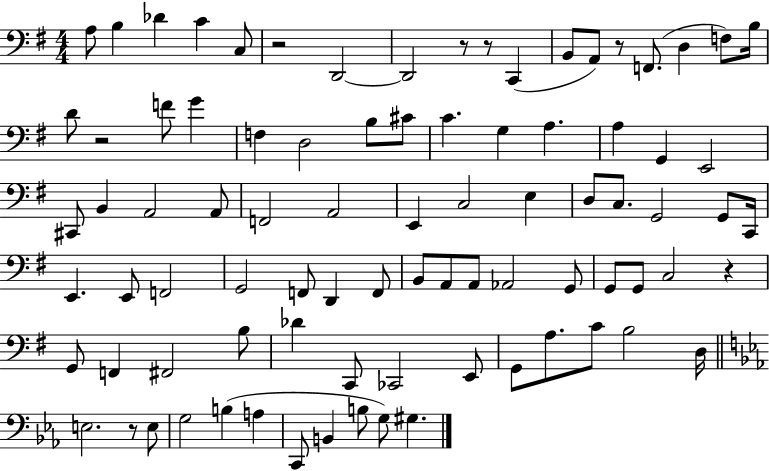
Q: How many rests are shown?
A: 7